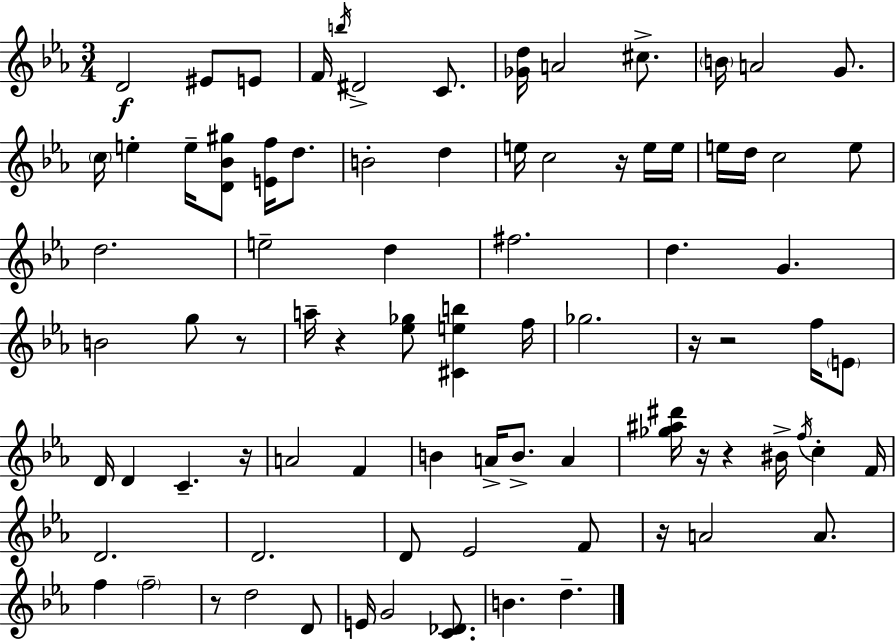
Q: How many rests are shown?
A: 10